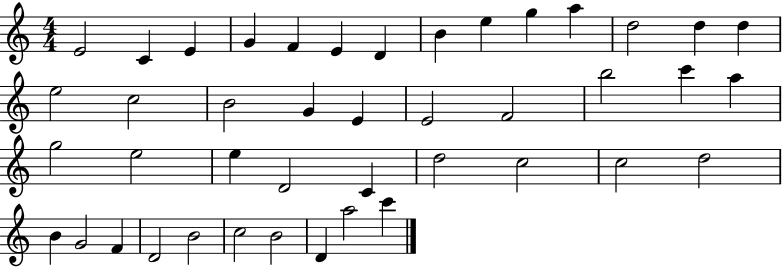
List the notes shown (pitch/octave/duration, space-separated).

E4/h C4/q E4/q G4/q F4/q E4/q D4/q B4/q E5/q G5/q A5/q D5/h D5/q D5/q E5/h C5/h B4/h G4/q E4/q E4/h F4/h B5/h C6/q A5/q G5/h E5/h E5/q D4/h C4/q D5/h C5/h C5/h D5/h B4/q G4/h F4/q D4/h B4/h C5/h B4/h D4/q A5/h C6/q